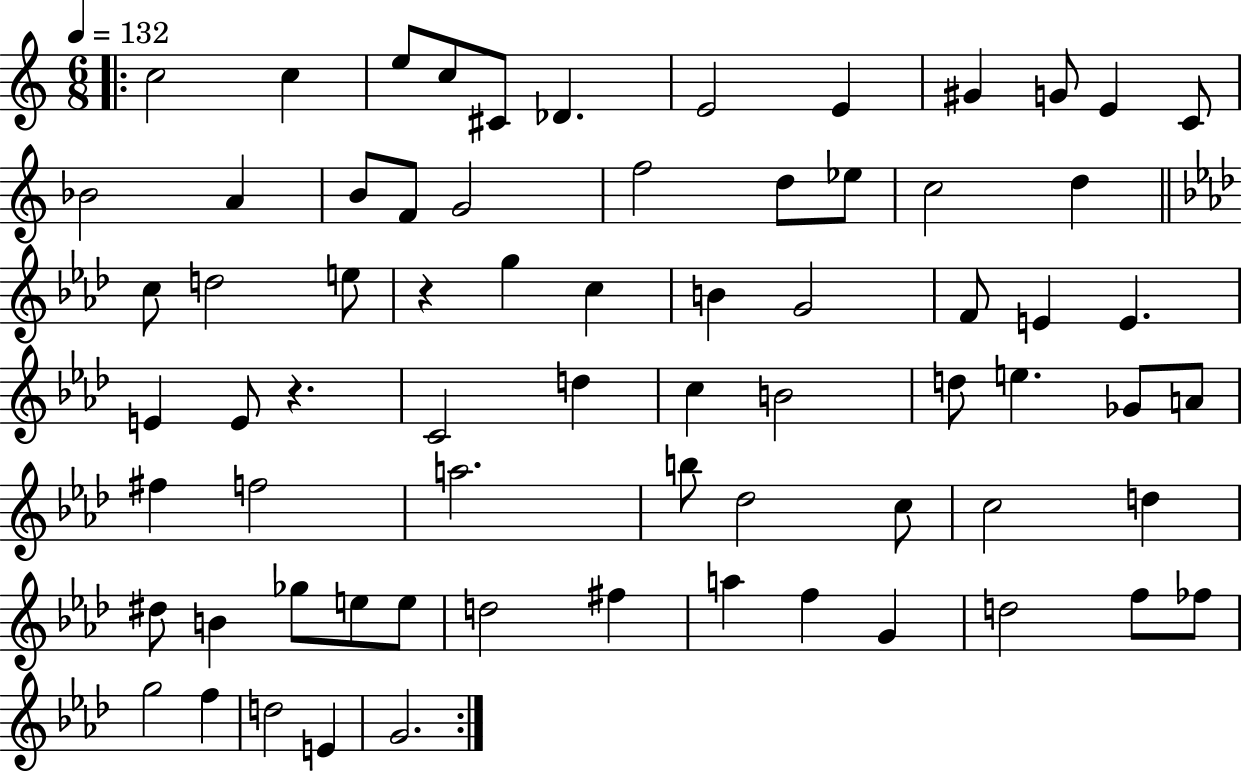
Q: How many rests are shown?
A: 2